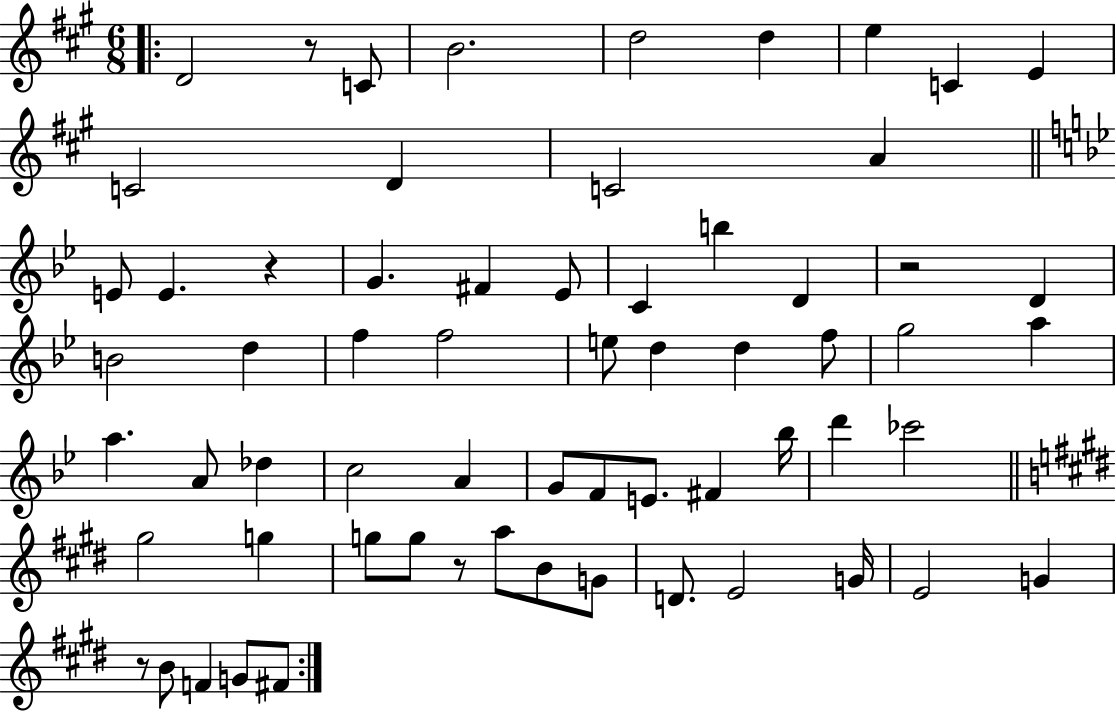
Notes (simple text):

D4/h R/e C4/e B4/h. D5/h D5/q E5/q C4/q E4/q C4/h D4/q C4/h A4/q E4/e E4/q. R/q G4/q. F#4/q Eb4/e C4/q B5/q D4/q R/h D4/q B4/h D5/q F5/q F5/h E5/e D5/q D5/q F5/e G5/h A5/q A5/q. A4/e Db5/q C5/h A4/q G4/e F4/e E4/e. F#4/q Bb5/s D6/q Cb6/h G#5/h G5/q G5/e G5/e R/e A5/e B4/e G4/e D4/e. E4/h G4/s E4/h G4/q R/e B4/e F4/q G4/e F#4/e